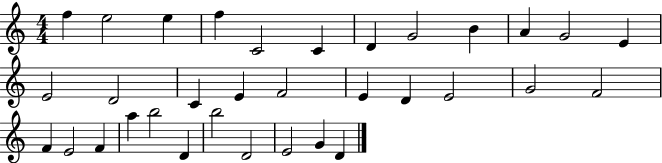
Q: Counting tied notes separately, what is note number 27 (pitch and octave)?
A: B5